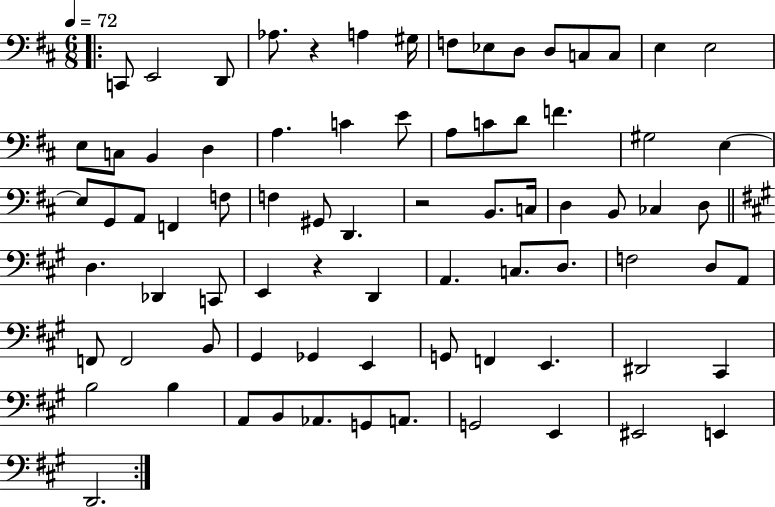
{
  \clef bass
  \numericTimeSignature
  \time 6/8
  \key d \major
  \tempo 4 = 72
  \repeat volta 2 { \bar ".|:" c,8 e,2 d,8 | aes8. r4 a4 gis16 | f8 ees8 d8 d8 c8 c8 | e4 e2 | \break e8 c8 b,4 d4 | a4. c'4 e'8 | a8 c'8 d'8 f'4. | gis2 e4~ | \break e8 g,8 a,8 f,4 f8 | f4 gis,8 d,4. | r2 b,8. c16 | d4 b,8 ces4 d8 | \break \bar "||" \break \key a \major d4. des,4 c,8 | e,4 r4 d,4 | a,4. c8. d8. | f2 d8 a,8 | \break f,8 f,2 b,8 | gis,4 ges,4 e,4 | g,8 f,4 e,4. | dis,2 cis,4 | \break b2 b4 | a,8 b,8 aes,8. g,8 a,8. | g,2 e,4 | eis,2 e,4 | \break d,2. | }
}